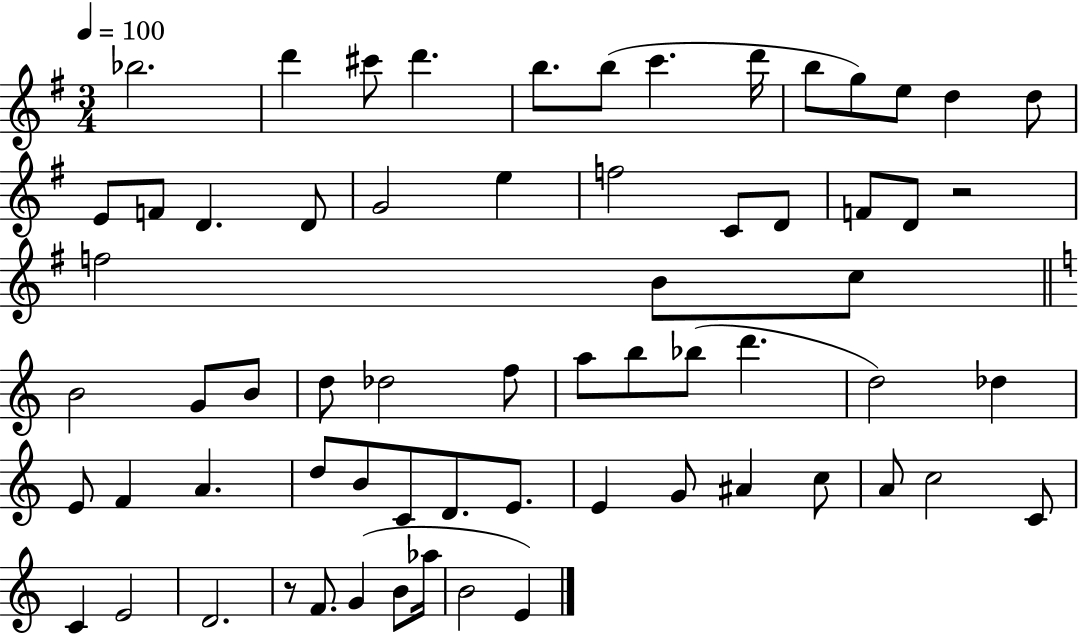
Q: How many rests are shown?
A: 2